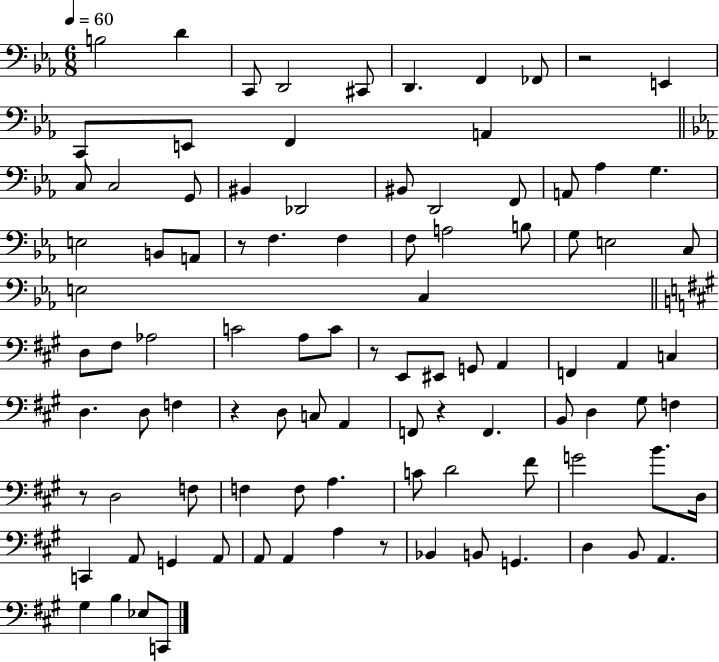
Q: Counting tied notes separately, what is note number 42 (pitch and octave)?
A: A3